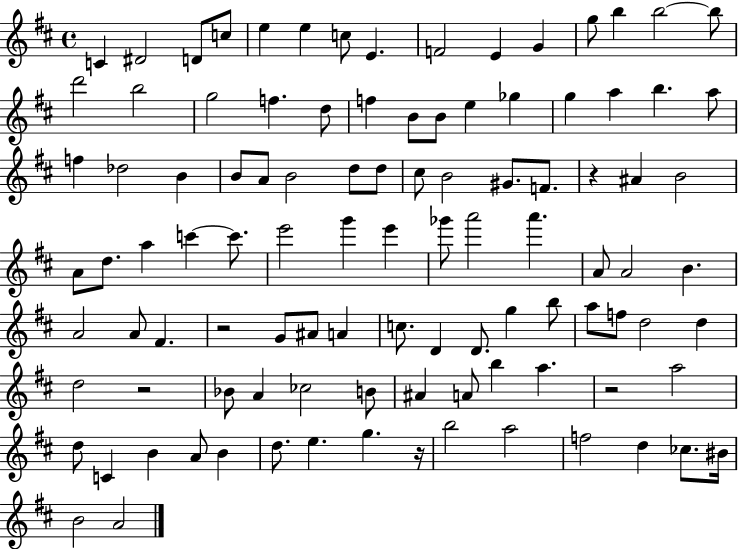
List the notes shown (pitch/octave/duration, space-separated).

C4/q D#4/h D4/e C5/e E5/q E5/q C5/e E4/q. F4/h E4/q G4/q G5/e B5/q B5/h B5/e D6/h B5/h G5/h F5/q. D5/e F5/q B4/e B4/e E5/q Gb5/q G5/q A5/q B5/q. A5/e F5/q Db5/h B4/q B4/e A4/e B4/h D5/e D5/e C#5/e B4/h G#4/e. F4/e. R/q A#4/q B4/h A4/e D5/e. A5/q C6/q C6/e. E6/h G6/q E6/q Gb6/e A6/h A6/q. A4/e A4/h B4/q. A4/h A4/e F#4/q. R/h G4/e A#4/e A4/q C5/e. D4/q D4/e. G5/q B5/e A5/e F5/e D5/h D5/q D5/h R/h Bb4/e A4/q Cb5/h B4/e A#4/q A4/e B5/q A5/q. R/h A5/h D5/e C4/q B4/q A4/e B4/q D5/e. E5/q. G5/q. R/s B5/h A5/h F5/h D5/q Cb5/e. B#4/s B4/h A4/h